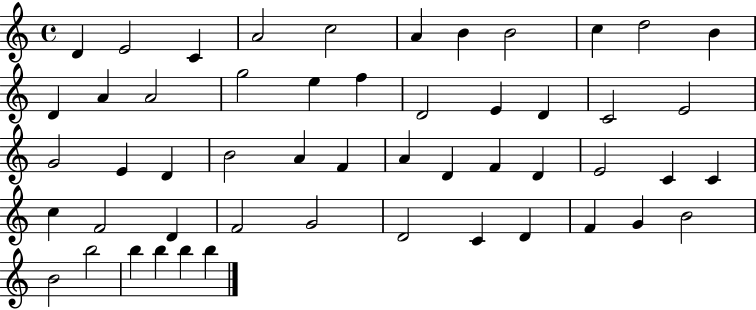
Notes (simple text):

D4/q E4/h C4/q A4/h C5/h A4/q B4/q B4/h C5/q D5/h B4/q D4/q A4/q A4/h G5/h E5/q F5/q D4/h E4/q D4/q C4/h E4/h G4/h E4/q D4/q B4/h A4/q F4/q A4/q D4/q F4/q D4/q E4/h C4/q C4/q C5/q F4/h D4/q F4/h G4/h D4/h C4/q D4/q F4/q G4/q B4/h B4/h B5/h B5/q B5/q B5/q B5/q